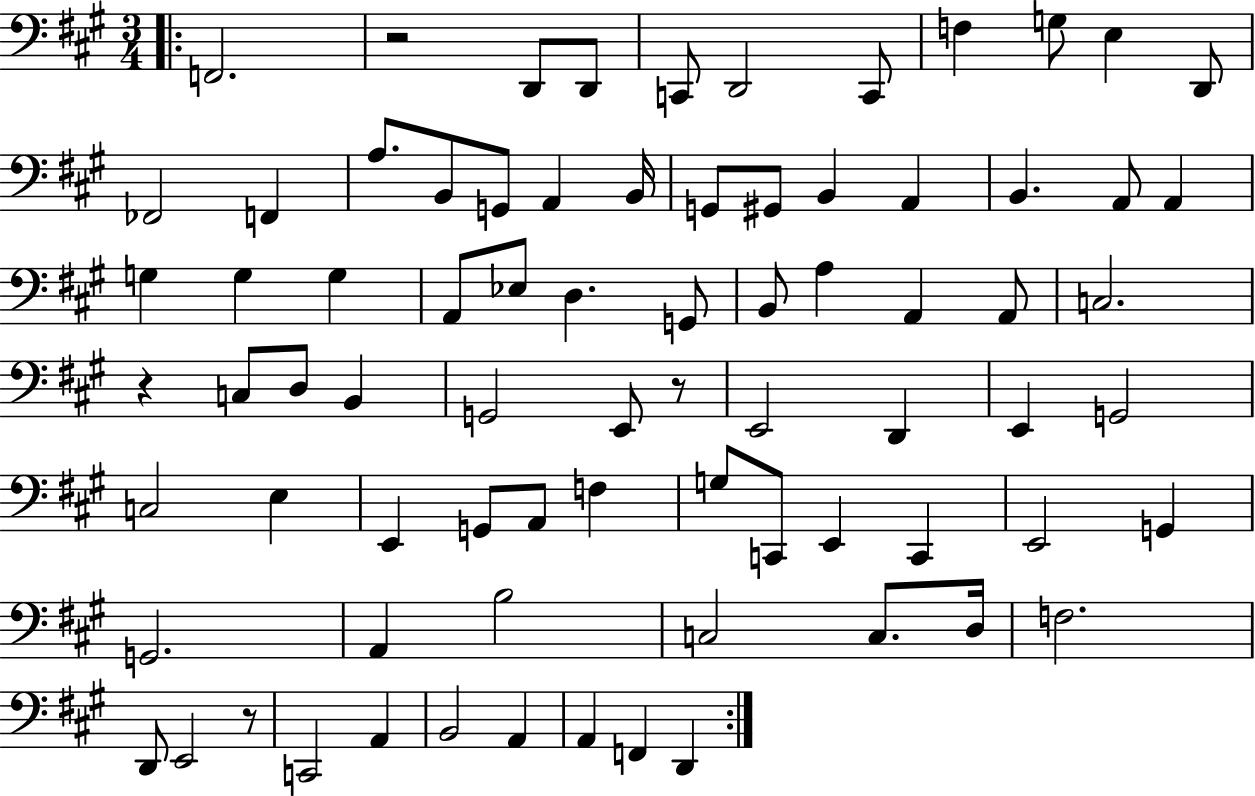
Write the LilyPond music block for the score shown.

{
  \clef bass
  \numericTimeSignature
  \time 3/4
  \key a \major
  \repeat volta 2 { \bar ".|:" f,2. | r2 d,8 d,8 | c,8 d,2 c,8 | f4 g8 e4 d,8 | \break fes,2 f,4 | a8. b,8 g,8 a,4 b,16 | g,8 gis,8 b,4 a,4 | b,4. a,8 a,4 | \break g4 g4 g4 | a,8 ees8 d4. g,8 | b,8 a4 a,4 a,8 | c2. | \break r4 c8 d8 b,4 | g,2 e,8 r8 | e,2 d,4 | e,4 g,2 | \break c2 e4 | e,4 g,8 a,8 f4 | g8 c,8 e,4 c,4 | e,2 g,4 | \break g,2. | a,4 b2 | c2 c8. d16 | f2. | \break d,8 e,2 r8 | c,2 a,4 | b,2 a,4 | a,4 f,4 d,4 | \break }
}